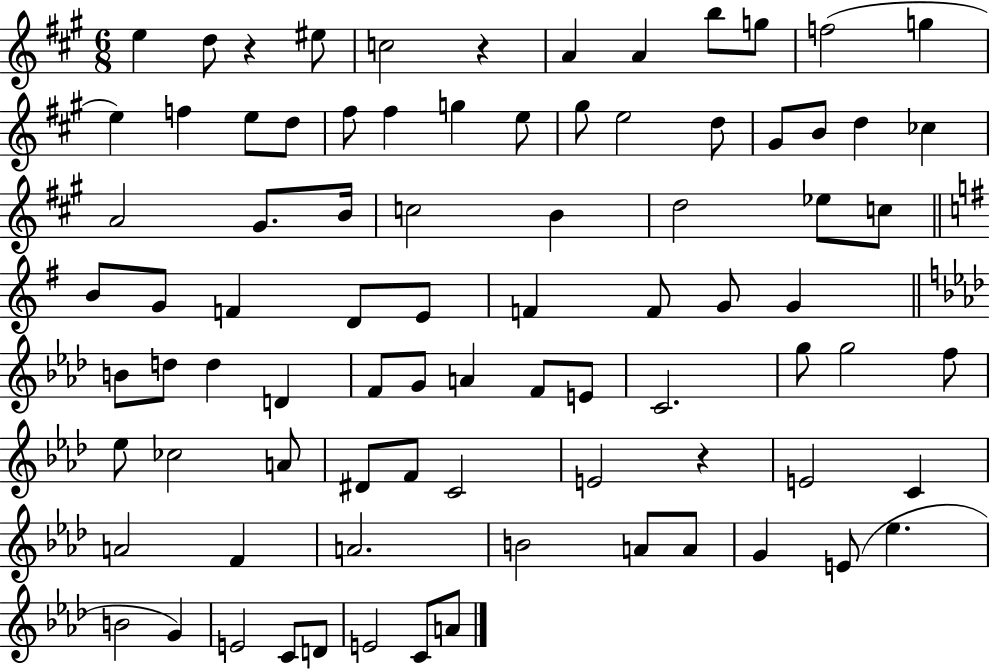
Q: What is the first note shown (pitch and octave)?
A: E5